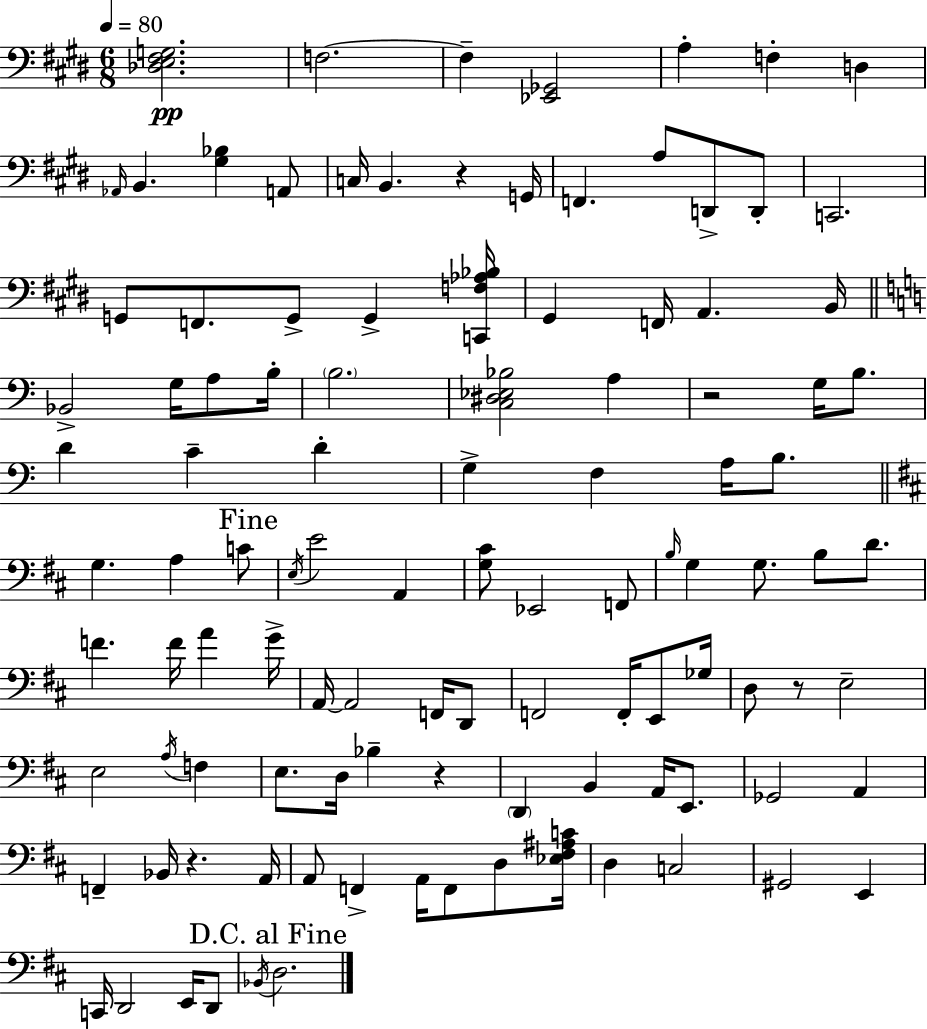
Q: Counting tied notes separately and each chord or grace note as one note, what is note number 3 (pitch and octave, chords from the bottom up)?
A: F3